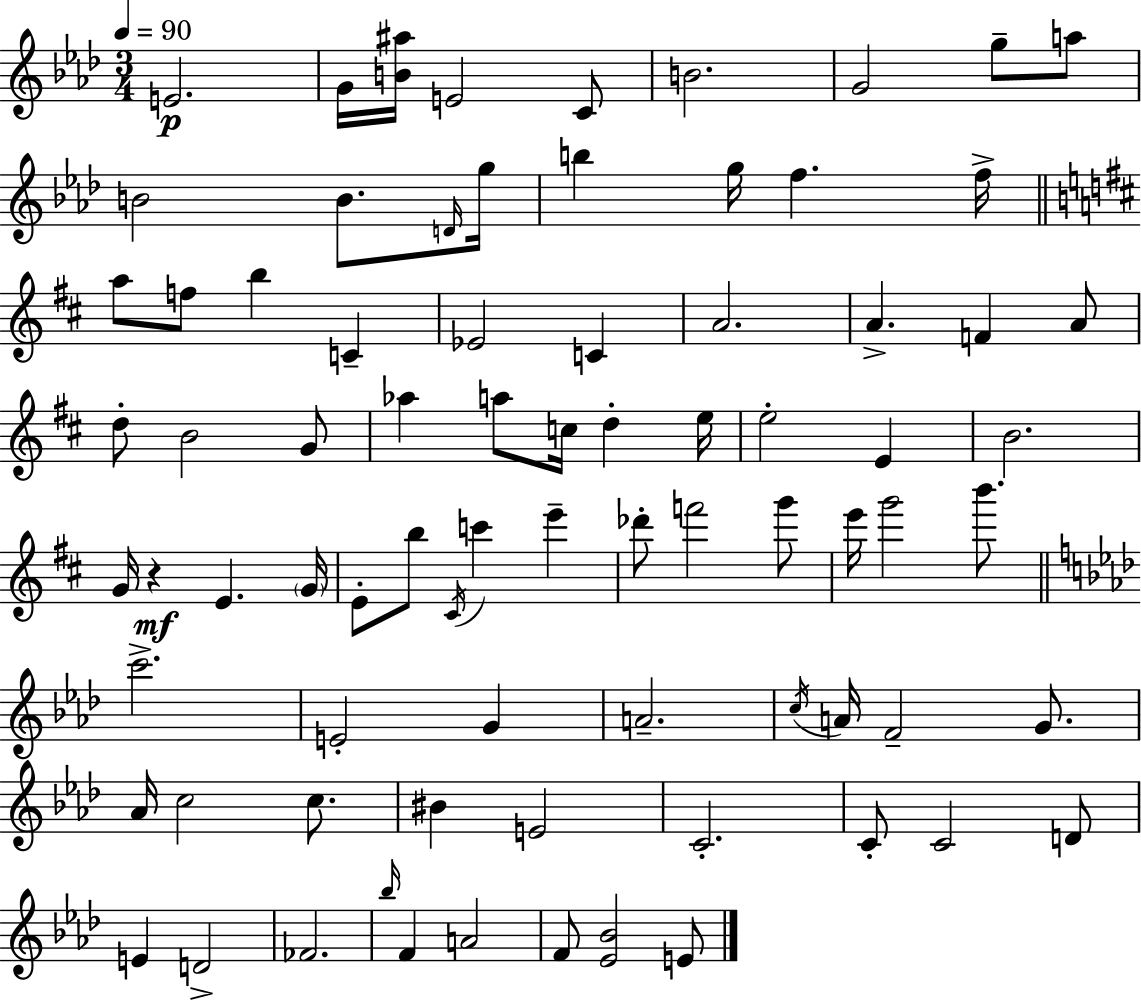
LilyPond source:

{
  \clef treble
  \numericTimeSignature
  \time 3/4
  \key f \minor
  \tempo 4 = 90
  e'2.\p | g'16 <b' ais''>16 e'2 c'8 | b'2. | g'2 g''8-- a''8 | \break b'2 b'8. \grace { d'16 } g''16 | b''4 g''16 f''4. f''16-> | \bar "||" \break \key d \major a''8 f''8 b''4 c'4-- | ees'2 c'4 | a'2. | a'4.-> f'4 a'8 | \break d''8-. b'2 g'8 | aes''4 a''8 c''16 d''4-. e''16 | e''2-. e'4 | b'2. | \break g'16 r4\mf e'4. \parenthesize g'16 | e'8-. b''8 \acciaccatura { cis'16 } c'''4 e'''4-- | des'''8-. f'''2 g'''8 | e'''16 g'''2 b'''8. | \break \bar "||" \break \key aes \major c'''2.-> | e'2-. g'4 | a'2.-- | \acciaccatura { c''16 } a'16 f'2-- g'8. | \break aes'16 c''2 c''8. | bis'4 e'2 | c'2.-. | c'8-. c'2 d'8 | \break e'4 d'2-> | fes'2. | \grace { bes''16 } f'4 a'2 | f'8 <ees' bes'>2 e'8 | \break \bar "|."
}